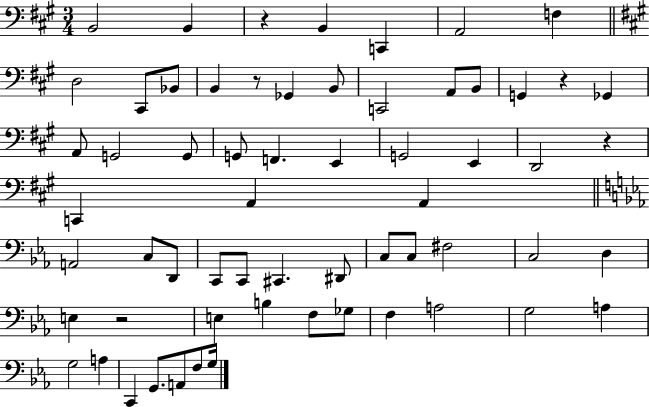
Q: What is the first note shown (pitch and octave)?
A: B2